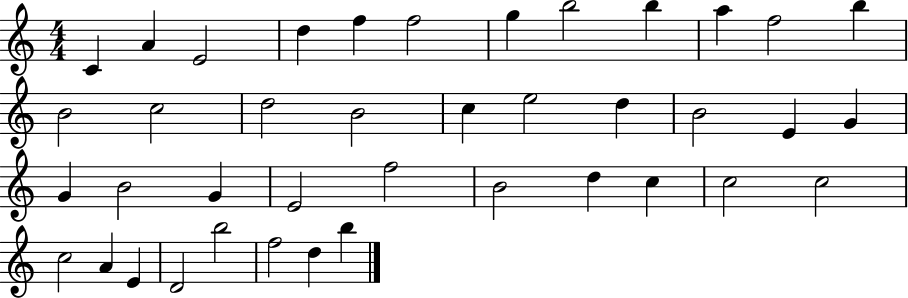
C4/q A4/q E4/h D5/q F5/q F5/h G5/q B5/h B5/q A5/q F5/h B5/q B4/h C5/h D5/h B4/h C5/q E5/h D5/q B4/h E4/q G4/q G4/q B4/h G4/q E4/h F5/h B4/h D5/q C5/q C5/h C5/h C5/h A4/q E4/q D4/h B5/h F5/h D5/q B5/q